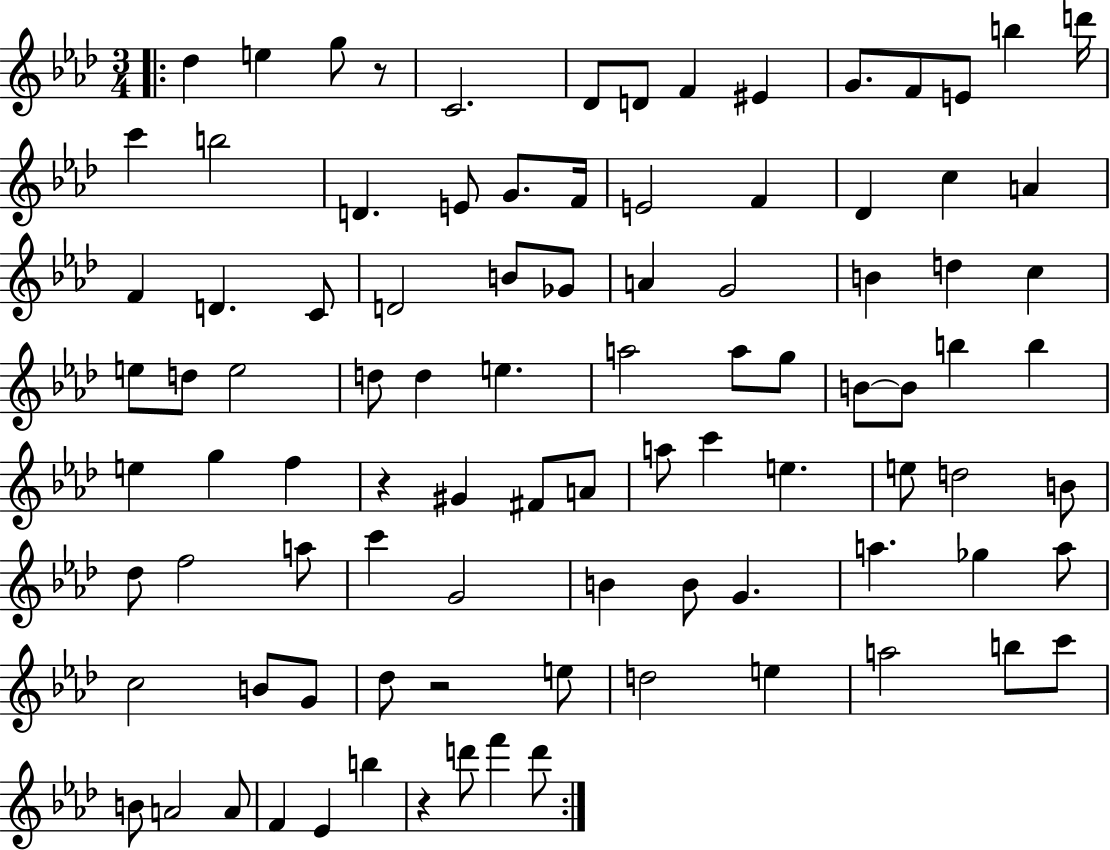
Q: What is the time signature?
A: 3/4